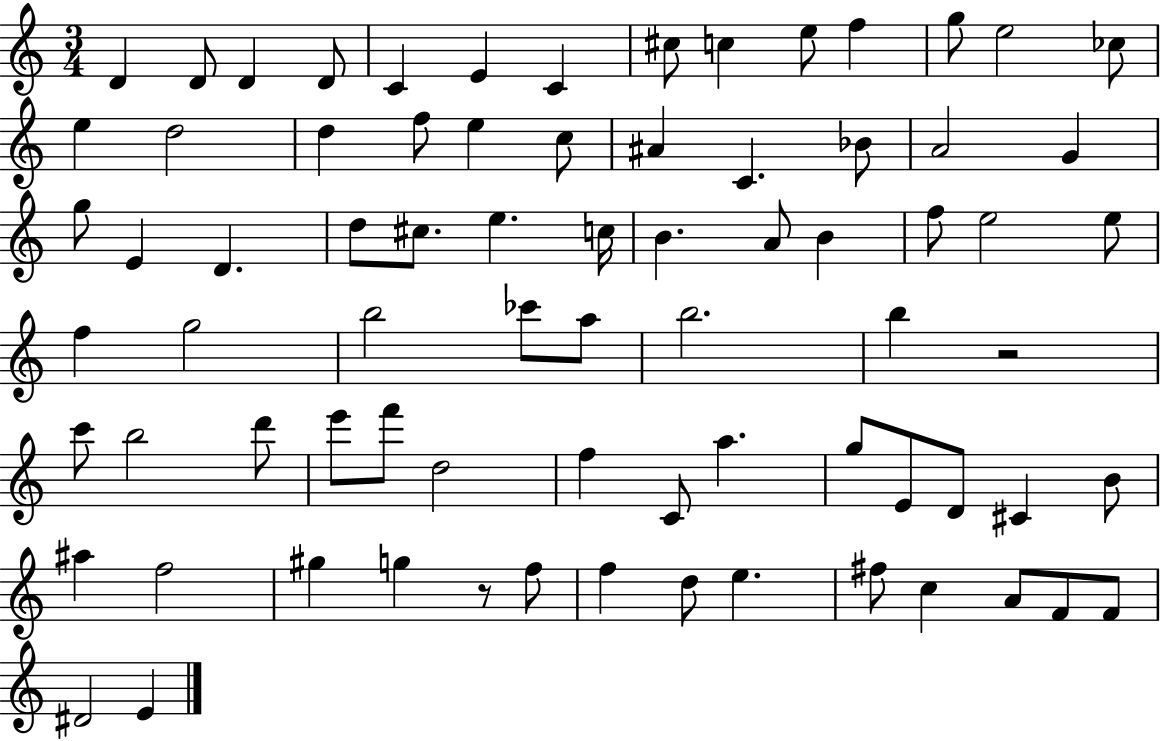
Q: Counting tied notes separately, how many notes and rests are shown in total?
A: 76